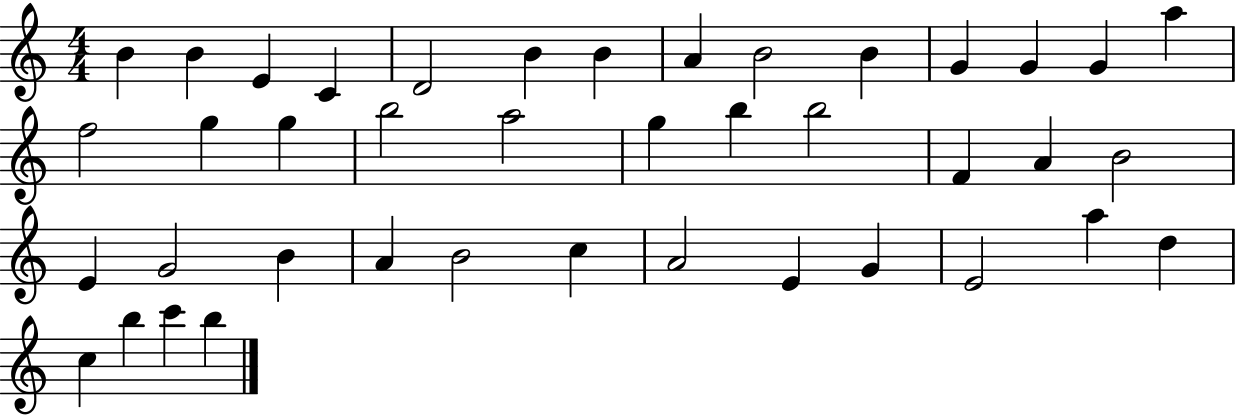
{
  \clef treble
  \numericTimeSignature
  \time 4/4
  \key c \major
  b'4 b'4 e'4 c'4 | d'2 b'4 b'4 | a'4 b'2 b'4 | g'4 g'4 g'4 a''4 | \break f''2 g''4 g''4 | b''2 a''2 | g''4 b''4 b''2 | f'4 a'4 b'2 | \break e'4 g'2 b'4 | a'4 b'2 c''4 | a'2 e'4 g'4 | e'2 a''4 d''4 | \break c''4 b''4 c'''4 b''4 | \bar "|."
}